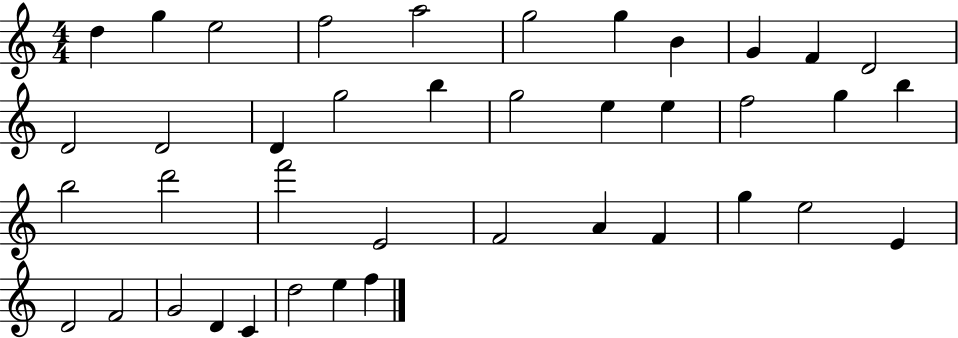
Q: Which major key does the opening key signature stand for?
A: C major